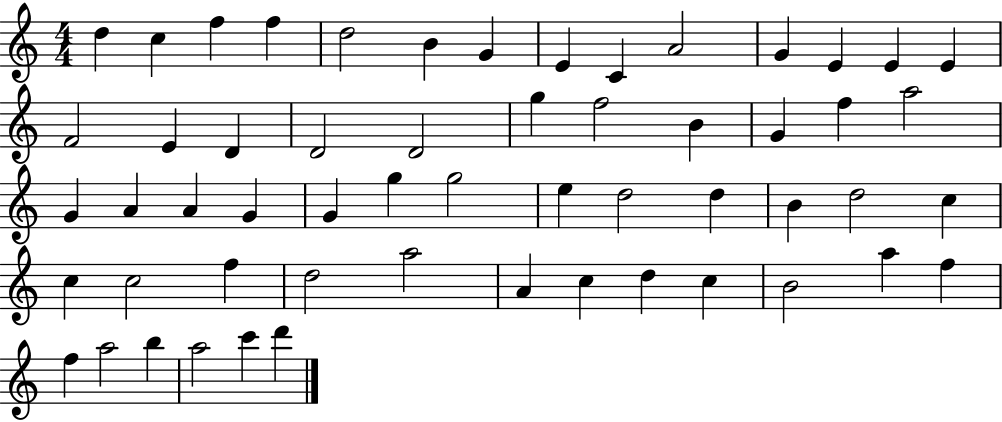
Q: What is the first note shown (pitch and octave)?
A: D5